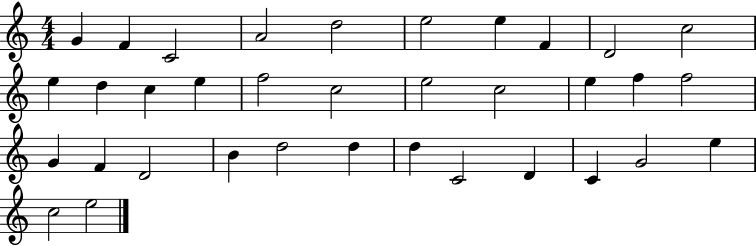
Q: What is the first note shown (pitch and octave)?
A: G4